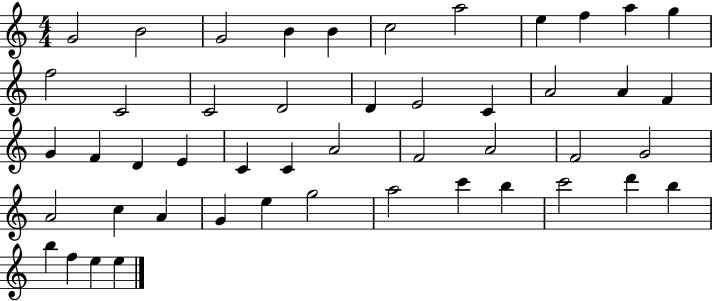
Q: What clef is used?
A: treble